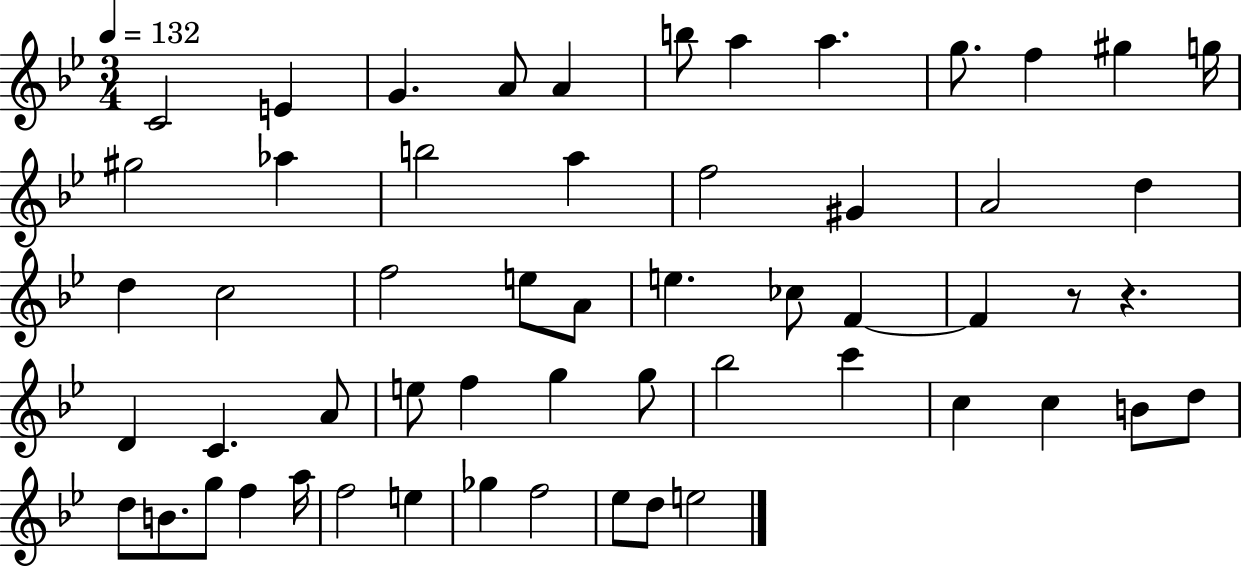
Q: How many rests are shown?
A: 2